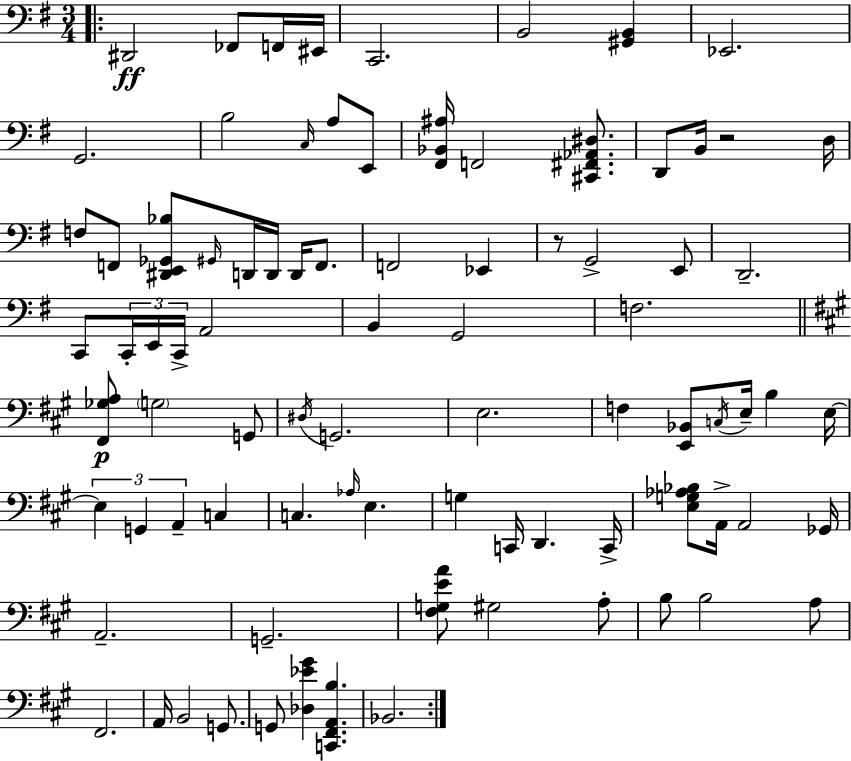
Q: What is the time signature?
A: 3/4